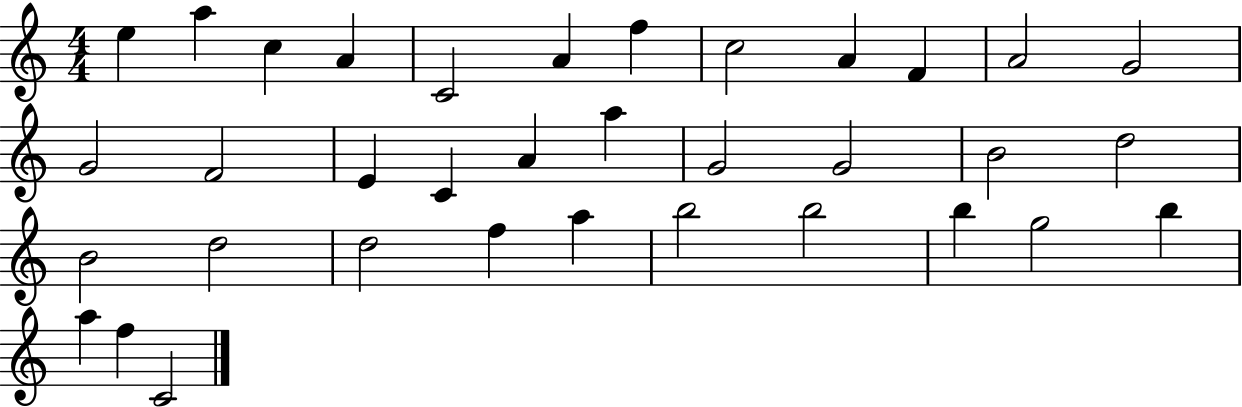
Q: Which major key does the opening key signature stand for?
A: C major